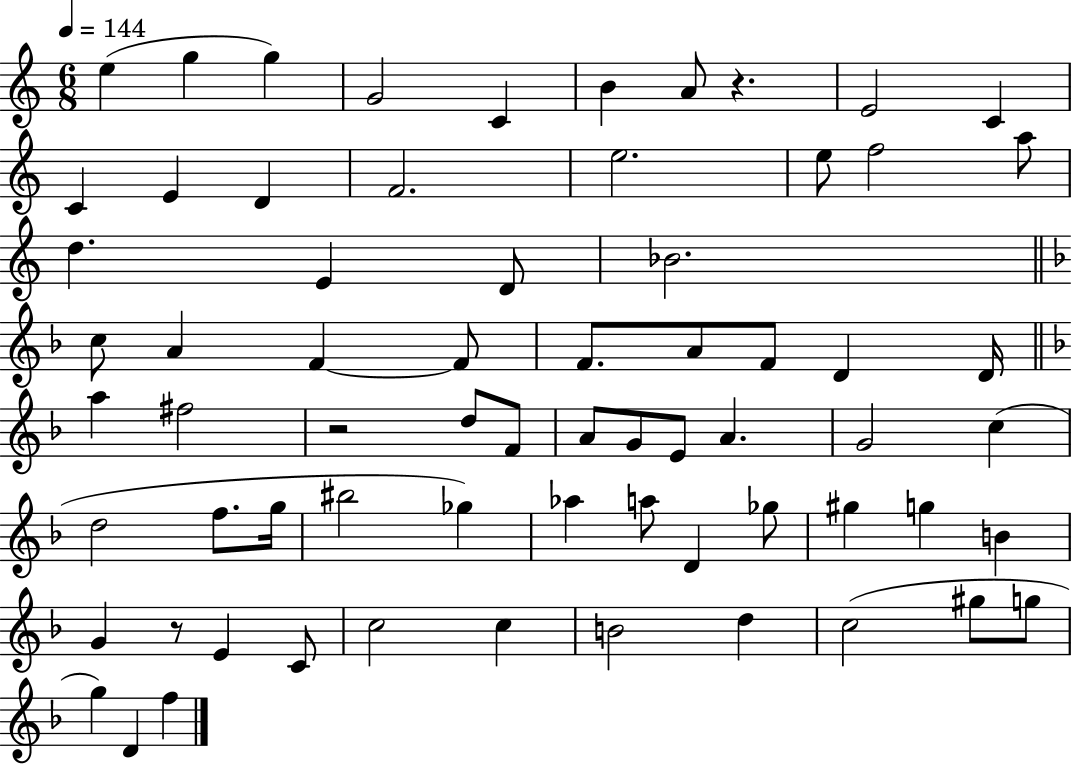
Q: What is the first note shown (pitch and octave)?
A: E5